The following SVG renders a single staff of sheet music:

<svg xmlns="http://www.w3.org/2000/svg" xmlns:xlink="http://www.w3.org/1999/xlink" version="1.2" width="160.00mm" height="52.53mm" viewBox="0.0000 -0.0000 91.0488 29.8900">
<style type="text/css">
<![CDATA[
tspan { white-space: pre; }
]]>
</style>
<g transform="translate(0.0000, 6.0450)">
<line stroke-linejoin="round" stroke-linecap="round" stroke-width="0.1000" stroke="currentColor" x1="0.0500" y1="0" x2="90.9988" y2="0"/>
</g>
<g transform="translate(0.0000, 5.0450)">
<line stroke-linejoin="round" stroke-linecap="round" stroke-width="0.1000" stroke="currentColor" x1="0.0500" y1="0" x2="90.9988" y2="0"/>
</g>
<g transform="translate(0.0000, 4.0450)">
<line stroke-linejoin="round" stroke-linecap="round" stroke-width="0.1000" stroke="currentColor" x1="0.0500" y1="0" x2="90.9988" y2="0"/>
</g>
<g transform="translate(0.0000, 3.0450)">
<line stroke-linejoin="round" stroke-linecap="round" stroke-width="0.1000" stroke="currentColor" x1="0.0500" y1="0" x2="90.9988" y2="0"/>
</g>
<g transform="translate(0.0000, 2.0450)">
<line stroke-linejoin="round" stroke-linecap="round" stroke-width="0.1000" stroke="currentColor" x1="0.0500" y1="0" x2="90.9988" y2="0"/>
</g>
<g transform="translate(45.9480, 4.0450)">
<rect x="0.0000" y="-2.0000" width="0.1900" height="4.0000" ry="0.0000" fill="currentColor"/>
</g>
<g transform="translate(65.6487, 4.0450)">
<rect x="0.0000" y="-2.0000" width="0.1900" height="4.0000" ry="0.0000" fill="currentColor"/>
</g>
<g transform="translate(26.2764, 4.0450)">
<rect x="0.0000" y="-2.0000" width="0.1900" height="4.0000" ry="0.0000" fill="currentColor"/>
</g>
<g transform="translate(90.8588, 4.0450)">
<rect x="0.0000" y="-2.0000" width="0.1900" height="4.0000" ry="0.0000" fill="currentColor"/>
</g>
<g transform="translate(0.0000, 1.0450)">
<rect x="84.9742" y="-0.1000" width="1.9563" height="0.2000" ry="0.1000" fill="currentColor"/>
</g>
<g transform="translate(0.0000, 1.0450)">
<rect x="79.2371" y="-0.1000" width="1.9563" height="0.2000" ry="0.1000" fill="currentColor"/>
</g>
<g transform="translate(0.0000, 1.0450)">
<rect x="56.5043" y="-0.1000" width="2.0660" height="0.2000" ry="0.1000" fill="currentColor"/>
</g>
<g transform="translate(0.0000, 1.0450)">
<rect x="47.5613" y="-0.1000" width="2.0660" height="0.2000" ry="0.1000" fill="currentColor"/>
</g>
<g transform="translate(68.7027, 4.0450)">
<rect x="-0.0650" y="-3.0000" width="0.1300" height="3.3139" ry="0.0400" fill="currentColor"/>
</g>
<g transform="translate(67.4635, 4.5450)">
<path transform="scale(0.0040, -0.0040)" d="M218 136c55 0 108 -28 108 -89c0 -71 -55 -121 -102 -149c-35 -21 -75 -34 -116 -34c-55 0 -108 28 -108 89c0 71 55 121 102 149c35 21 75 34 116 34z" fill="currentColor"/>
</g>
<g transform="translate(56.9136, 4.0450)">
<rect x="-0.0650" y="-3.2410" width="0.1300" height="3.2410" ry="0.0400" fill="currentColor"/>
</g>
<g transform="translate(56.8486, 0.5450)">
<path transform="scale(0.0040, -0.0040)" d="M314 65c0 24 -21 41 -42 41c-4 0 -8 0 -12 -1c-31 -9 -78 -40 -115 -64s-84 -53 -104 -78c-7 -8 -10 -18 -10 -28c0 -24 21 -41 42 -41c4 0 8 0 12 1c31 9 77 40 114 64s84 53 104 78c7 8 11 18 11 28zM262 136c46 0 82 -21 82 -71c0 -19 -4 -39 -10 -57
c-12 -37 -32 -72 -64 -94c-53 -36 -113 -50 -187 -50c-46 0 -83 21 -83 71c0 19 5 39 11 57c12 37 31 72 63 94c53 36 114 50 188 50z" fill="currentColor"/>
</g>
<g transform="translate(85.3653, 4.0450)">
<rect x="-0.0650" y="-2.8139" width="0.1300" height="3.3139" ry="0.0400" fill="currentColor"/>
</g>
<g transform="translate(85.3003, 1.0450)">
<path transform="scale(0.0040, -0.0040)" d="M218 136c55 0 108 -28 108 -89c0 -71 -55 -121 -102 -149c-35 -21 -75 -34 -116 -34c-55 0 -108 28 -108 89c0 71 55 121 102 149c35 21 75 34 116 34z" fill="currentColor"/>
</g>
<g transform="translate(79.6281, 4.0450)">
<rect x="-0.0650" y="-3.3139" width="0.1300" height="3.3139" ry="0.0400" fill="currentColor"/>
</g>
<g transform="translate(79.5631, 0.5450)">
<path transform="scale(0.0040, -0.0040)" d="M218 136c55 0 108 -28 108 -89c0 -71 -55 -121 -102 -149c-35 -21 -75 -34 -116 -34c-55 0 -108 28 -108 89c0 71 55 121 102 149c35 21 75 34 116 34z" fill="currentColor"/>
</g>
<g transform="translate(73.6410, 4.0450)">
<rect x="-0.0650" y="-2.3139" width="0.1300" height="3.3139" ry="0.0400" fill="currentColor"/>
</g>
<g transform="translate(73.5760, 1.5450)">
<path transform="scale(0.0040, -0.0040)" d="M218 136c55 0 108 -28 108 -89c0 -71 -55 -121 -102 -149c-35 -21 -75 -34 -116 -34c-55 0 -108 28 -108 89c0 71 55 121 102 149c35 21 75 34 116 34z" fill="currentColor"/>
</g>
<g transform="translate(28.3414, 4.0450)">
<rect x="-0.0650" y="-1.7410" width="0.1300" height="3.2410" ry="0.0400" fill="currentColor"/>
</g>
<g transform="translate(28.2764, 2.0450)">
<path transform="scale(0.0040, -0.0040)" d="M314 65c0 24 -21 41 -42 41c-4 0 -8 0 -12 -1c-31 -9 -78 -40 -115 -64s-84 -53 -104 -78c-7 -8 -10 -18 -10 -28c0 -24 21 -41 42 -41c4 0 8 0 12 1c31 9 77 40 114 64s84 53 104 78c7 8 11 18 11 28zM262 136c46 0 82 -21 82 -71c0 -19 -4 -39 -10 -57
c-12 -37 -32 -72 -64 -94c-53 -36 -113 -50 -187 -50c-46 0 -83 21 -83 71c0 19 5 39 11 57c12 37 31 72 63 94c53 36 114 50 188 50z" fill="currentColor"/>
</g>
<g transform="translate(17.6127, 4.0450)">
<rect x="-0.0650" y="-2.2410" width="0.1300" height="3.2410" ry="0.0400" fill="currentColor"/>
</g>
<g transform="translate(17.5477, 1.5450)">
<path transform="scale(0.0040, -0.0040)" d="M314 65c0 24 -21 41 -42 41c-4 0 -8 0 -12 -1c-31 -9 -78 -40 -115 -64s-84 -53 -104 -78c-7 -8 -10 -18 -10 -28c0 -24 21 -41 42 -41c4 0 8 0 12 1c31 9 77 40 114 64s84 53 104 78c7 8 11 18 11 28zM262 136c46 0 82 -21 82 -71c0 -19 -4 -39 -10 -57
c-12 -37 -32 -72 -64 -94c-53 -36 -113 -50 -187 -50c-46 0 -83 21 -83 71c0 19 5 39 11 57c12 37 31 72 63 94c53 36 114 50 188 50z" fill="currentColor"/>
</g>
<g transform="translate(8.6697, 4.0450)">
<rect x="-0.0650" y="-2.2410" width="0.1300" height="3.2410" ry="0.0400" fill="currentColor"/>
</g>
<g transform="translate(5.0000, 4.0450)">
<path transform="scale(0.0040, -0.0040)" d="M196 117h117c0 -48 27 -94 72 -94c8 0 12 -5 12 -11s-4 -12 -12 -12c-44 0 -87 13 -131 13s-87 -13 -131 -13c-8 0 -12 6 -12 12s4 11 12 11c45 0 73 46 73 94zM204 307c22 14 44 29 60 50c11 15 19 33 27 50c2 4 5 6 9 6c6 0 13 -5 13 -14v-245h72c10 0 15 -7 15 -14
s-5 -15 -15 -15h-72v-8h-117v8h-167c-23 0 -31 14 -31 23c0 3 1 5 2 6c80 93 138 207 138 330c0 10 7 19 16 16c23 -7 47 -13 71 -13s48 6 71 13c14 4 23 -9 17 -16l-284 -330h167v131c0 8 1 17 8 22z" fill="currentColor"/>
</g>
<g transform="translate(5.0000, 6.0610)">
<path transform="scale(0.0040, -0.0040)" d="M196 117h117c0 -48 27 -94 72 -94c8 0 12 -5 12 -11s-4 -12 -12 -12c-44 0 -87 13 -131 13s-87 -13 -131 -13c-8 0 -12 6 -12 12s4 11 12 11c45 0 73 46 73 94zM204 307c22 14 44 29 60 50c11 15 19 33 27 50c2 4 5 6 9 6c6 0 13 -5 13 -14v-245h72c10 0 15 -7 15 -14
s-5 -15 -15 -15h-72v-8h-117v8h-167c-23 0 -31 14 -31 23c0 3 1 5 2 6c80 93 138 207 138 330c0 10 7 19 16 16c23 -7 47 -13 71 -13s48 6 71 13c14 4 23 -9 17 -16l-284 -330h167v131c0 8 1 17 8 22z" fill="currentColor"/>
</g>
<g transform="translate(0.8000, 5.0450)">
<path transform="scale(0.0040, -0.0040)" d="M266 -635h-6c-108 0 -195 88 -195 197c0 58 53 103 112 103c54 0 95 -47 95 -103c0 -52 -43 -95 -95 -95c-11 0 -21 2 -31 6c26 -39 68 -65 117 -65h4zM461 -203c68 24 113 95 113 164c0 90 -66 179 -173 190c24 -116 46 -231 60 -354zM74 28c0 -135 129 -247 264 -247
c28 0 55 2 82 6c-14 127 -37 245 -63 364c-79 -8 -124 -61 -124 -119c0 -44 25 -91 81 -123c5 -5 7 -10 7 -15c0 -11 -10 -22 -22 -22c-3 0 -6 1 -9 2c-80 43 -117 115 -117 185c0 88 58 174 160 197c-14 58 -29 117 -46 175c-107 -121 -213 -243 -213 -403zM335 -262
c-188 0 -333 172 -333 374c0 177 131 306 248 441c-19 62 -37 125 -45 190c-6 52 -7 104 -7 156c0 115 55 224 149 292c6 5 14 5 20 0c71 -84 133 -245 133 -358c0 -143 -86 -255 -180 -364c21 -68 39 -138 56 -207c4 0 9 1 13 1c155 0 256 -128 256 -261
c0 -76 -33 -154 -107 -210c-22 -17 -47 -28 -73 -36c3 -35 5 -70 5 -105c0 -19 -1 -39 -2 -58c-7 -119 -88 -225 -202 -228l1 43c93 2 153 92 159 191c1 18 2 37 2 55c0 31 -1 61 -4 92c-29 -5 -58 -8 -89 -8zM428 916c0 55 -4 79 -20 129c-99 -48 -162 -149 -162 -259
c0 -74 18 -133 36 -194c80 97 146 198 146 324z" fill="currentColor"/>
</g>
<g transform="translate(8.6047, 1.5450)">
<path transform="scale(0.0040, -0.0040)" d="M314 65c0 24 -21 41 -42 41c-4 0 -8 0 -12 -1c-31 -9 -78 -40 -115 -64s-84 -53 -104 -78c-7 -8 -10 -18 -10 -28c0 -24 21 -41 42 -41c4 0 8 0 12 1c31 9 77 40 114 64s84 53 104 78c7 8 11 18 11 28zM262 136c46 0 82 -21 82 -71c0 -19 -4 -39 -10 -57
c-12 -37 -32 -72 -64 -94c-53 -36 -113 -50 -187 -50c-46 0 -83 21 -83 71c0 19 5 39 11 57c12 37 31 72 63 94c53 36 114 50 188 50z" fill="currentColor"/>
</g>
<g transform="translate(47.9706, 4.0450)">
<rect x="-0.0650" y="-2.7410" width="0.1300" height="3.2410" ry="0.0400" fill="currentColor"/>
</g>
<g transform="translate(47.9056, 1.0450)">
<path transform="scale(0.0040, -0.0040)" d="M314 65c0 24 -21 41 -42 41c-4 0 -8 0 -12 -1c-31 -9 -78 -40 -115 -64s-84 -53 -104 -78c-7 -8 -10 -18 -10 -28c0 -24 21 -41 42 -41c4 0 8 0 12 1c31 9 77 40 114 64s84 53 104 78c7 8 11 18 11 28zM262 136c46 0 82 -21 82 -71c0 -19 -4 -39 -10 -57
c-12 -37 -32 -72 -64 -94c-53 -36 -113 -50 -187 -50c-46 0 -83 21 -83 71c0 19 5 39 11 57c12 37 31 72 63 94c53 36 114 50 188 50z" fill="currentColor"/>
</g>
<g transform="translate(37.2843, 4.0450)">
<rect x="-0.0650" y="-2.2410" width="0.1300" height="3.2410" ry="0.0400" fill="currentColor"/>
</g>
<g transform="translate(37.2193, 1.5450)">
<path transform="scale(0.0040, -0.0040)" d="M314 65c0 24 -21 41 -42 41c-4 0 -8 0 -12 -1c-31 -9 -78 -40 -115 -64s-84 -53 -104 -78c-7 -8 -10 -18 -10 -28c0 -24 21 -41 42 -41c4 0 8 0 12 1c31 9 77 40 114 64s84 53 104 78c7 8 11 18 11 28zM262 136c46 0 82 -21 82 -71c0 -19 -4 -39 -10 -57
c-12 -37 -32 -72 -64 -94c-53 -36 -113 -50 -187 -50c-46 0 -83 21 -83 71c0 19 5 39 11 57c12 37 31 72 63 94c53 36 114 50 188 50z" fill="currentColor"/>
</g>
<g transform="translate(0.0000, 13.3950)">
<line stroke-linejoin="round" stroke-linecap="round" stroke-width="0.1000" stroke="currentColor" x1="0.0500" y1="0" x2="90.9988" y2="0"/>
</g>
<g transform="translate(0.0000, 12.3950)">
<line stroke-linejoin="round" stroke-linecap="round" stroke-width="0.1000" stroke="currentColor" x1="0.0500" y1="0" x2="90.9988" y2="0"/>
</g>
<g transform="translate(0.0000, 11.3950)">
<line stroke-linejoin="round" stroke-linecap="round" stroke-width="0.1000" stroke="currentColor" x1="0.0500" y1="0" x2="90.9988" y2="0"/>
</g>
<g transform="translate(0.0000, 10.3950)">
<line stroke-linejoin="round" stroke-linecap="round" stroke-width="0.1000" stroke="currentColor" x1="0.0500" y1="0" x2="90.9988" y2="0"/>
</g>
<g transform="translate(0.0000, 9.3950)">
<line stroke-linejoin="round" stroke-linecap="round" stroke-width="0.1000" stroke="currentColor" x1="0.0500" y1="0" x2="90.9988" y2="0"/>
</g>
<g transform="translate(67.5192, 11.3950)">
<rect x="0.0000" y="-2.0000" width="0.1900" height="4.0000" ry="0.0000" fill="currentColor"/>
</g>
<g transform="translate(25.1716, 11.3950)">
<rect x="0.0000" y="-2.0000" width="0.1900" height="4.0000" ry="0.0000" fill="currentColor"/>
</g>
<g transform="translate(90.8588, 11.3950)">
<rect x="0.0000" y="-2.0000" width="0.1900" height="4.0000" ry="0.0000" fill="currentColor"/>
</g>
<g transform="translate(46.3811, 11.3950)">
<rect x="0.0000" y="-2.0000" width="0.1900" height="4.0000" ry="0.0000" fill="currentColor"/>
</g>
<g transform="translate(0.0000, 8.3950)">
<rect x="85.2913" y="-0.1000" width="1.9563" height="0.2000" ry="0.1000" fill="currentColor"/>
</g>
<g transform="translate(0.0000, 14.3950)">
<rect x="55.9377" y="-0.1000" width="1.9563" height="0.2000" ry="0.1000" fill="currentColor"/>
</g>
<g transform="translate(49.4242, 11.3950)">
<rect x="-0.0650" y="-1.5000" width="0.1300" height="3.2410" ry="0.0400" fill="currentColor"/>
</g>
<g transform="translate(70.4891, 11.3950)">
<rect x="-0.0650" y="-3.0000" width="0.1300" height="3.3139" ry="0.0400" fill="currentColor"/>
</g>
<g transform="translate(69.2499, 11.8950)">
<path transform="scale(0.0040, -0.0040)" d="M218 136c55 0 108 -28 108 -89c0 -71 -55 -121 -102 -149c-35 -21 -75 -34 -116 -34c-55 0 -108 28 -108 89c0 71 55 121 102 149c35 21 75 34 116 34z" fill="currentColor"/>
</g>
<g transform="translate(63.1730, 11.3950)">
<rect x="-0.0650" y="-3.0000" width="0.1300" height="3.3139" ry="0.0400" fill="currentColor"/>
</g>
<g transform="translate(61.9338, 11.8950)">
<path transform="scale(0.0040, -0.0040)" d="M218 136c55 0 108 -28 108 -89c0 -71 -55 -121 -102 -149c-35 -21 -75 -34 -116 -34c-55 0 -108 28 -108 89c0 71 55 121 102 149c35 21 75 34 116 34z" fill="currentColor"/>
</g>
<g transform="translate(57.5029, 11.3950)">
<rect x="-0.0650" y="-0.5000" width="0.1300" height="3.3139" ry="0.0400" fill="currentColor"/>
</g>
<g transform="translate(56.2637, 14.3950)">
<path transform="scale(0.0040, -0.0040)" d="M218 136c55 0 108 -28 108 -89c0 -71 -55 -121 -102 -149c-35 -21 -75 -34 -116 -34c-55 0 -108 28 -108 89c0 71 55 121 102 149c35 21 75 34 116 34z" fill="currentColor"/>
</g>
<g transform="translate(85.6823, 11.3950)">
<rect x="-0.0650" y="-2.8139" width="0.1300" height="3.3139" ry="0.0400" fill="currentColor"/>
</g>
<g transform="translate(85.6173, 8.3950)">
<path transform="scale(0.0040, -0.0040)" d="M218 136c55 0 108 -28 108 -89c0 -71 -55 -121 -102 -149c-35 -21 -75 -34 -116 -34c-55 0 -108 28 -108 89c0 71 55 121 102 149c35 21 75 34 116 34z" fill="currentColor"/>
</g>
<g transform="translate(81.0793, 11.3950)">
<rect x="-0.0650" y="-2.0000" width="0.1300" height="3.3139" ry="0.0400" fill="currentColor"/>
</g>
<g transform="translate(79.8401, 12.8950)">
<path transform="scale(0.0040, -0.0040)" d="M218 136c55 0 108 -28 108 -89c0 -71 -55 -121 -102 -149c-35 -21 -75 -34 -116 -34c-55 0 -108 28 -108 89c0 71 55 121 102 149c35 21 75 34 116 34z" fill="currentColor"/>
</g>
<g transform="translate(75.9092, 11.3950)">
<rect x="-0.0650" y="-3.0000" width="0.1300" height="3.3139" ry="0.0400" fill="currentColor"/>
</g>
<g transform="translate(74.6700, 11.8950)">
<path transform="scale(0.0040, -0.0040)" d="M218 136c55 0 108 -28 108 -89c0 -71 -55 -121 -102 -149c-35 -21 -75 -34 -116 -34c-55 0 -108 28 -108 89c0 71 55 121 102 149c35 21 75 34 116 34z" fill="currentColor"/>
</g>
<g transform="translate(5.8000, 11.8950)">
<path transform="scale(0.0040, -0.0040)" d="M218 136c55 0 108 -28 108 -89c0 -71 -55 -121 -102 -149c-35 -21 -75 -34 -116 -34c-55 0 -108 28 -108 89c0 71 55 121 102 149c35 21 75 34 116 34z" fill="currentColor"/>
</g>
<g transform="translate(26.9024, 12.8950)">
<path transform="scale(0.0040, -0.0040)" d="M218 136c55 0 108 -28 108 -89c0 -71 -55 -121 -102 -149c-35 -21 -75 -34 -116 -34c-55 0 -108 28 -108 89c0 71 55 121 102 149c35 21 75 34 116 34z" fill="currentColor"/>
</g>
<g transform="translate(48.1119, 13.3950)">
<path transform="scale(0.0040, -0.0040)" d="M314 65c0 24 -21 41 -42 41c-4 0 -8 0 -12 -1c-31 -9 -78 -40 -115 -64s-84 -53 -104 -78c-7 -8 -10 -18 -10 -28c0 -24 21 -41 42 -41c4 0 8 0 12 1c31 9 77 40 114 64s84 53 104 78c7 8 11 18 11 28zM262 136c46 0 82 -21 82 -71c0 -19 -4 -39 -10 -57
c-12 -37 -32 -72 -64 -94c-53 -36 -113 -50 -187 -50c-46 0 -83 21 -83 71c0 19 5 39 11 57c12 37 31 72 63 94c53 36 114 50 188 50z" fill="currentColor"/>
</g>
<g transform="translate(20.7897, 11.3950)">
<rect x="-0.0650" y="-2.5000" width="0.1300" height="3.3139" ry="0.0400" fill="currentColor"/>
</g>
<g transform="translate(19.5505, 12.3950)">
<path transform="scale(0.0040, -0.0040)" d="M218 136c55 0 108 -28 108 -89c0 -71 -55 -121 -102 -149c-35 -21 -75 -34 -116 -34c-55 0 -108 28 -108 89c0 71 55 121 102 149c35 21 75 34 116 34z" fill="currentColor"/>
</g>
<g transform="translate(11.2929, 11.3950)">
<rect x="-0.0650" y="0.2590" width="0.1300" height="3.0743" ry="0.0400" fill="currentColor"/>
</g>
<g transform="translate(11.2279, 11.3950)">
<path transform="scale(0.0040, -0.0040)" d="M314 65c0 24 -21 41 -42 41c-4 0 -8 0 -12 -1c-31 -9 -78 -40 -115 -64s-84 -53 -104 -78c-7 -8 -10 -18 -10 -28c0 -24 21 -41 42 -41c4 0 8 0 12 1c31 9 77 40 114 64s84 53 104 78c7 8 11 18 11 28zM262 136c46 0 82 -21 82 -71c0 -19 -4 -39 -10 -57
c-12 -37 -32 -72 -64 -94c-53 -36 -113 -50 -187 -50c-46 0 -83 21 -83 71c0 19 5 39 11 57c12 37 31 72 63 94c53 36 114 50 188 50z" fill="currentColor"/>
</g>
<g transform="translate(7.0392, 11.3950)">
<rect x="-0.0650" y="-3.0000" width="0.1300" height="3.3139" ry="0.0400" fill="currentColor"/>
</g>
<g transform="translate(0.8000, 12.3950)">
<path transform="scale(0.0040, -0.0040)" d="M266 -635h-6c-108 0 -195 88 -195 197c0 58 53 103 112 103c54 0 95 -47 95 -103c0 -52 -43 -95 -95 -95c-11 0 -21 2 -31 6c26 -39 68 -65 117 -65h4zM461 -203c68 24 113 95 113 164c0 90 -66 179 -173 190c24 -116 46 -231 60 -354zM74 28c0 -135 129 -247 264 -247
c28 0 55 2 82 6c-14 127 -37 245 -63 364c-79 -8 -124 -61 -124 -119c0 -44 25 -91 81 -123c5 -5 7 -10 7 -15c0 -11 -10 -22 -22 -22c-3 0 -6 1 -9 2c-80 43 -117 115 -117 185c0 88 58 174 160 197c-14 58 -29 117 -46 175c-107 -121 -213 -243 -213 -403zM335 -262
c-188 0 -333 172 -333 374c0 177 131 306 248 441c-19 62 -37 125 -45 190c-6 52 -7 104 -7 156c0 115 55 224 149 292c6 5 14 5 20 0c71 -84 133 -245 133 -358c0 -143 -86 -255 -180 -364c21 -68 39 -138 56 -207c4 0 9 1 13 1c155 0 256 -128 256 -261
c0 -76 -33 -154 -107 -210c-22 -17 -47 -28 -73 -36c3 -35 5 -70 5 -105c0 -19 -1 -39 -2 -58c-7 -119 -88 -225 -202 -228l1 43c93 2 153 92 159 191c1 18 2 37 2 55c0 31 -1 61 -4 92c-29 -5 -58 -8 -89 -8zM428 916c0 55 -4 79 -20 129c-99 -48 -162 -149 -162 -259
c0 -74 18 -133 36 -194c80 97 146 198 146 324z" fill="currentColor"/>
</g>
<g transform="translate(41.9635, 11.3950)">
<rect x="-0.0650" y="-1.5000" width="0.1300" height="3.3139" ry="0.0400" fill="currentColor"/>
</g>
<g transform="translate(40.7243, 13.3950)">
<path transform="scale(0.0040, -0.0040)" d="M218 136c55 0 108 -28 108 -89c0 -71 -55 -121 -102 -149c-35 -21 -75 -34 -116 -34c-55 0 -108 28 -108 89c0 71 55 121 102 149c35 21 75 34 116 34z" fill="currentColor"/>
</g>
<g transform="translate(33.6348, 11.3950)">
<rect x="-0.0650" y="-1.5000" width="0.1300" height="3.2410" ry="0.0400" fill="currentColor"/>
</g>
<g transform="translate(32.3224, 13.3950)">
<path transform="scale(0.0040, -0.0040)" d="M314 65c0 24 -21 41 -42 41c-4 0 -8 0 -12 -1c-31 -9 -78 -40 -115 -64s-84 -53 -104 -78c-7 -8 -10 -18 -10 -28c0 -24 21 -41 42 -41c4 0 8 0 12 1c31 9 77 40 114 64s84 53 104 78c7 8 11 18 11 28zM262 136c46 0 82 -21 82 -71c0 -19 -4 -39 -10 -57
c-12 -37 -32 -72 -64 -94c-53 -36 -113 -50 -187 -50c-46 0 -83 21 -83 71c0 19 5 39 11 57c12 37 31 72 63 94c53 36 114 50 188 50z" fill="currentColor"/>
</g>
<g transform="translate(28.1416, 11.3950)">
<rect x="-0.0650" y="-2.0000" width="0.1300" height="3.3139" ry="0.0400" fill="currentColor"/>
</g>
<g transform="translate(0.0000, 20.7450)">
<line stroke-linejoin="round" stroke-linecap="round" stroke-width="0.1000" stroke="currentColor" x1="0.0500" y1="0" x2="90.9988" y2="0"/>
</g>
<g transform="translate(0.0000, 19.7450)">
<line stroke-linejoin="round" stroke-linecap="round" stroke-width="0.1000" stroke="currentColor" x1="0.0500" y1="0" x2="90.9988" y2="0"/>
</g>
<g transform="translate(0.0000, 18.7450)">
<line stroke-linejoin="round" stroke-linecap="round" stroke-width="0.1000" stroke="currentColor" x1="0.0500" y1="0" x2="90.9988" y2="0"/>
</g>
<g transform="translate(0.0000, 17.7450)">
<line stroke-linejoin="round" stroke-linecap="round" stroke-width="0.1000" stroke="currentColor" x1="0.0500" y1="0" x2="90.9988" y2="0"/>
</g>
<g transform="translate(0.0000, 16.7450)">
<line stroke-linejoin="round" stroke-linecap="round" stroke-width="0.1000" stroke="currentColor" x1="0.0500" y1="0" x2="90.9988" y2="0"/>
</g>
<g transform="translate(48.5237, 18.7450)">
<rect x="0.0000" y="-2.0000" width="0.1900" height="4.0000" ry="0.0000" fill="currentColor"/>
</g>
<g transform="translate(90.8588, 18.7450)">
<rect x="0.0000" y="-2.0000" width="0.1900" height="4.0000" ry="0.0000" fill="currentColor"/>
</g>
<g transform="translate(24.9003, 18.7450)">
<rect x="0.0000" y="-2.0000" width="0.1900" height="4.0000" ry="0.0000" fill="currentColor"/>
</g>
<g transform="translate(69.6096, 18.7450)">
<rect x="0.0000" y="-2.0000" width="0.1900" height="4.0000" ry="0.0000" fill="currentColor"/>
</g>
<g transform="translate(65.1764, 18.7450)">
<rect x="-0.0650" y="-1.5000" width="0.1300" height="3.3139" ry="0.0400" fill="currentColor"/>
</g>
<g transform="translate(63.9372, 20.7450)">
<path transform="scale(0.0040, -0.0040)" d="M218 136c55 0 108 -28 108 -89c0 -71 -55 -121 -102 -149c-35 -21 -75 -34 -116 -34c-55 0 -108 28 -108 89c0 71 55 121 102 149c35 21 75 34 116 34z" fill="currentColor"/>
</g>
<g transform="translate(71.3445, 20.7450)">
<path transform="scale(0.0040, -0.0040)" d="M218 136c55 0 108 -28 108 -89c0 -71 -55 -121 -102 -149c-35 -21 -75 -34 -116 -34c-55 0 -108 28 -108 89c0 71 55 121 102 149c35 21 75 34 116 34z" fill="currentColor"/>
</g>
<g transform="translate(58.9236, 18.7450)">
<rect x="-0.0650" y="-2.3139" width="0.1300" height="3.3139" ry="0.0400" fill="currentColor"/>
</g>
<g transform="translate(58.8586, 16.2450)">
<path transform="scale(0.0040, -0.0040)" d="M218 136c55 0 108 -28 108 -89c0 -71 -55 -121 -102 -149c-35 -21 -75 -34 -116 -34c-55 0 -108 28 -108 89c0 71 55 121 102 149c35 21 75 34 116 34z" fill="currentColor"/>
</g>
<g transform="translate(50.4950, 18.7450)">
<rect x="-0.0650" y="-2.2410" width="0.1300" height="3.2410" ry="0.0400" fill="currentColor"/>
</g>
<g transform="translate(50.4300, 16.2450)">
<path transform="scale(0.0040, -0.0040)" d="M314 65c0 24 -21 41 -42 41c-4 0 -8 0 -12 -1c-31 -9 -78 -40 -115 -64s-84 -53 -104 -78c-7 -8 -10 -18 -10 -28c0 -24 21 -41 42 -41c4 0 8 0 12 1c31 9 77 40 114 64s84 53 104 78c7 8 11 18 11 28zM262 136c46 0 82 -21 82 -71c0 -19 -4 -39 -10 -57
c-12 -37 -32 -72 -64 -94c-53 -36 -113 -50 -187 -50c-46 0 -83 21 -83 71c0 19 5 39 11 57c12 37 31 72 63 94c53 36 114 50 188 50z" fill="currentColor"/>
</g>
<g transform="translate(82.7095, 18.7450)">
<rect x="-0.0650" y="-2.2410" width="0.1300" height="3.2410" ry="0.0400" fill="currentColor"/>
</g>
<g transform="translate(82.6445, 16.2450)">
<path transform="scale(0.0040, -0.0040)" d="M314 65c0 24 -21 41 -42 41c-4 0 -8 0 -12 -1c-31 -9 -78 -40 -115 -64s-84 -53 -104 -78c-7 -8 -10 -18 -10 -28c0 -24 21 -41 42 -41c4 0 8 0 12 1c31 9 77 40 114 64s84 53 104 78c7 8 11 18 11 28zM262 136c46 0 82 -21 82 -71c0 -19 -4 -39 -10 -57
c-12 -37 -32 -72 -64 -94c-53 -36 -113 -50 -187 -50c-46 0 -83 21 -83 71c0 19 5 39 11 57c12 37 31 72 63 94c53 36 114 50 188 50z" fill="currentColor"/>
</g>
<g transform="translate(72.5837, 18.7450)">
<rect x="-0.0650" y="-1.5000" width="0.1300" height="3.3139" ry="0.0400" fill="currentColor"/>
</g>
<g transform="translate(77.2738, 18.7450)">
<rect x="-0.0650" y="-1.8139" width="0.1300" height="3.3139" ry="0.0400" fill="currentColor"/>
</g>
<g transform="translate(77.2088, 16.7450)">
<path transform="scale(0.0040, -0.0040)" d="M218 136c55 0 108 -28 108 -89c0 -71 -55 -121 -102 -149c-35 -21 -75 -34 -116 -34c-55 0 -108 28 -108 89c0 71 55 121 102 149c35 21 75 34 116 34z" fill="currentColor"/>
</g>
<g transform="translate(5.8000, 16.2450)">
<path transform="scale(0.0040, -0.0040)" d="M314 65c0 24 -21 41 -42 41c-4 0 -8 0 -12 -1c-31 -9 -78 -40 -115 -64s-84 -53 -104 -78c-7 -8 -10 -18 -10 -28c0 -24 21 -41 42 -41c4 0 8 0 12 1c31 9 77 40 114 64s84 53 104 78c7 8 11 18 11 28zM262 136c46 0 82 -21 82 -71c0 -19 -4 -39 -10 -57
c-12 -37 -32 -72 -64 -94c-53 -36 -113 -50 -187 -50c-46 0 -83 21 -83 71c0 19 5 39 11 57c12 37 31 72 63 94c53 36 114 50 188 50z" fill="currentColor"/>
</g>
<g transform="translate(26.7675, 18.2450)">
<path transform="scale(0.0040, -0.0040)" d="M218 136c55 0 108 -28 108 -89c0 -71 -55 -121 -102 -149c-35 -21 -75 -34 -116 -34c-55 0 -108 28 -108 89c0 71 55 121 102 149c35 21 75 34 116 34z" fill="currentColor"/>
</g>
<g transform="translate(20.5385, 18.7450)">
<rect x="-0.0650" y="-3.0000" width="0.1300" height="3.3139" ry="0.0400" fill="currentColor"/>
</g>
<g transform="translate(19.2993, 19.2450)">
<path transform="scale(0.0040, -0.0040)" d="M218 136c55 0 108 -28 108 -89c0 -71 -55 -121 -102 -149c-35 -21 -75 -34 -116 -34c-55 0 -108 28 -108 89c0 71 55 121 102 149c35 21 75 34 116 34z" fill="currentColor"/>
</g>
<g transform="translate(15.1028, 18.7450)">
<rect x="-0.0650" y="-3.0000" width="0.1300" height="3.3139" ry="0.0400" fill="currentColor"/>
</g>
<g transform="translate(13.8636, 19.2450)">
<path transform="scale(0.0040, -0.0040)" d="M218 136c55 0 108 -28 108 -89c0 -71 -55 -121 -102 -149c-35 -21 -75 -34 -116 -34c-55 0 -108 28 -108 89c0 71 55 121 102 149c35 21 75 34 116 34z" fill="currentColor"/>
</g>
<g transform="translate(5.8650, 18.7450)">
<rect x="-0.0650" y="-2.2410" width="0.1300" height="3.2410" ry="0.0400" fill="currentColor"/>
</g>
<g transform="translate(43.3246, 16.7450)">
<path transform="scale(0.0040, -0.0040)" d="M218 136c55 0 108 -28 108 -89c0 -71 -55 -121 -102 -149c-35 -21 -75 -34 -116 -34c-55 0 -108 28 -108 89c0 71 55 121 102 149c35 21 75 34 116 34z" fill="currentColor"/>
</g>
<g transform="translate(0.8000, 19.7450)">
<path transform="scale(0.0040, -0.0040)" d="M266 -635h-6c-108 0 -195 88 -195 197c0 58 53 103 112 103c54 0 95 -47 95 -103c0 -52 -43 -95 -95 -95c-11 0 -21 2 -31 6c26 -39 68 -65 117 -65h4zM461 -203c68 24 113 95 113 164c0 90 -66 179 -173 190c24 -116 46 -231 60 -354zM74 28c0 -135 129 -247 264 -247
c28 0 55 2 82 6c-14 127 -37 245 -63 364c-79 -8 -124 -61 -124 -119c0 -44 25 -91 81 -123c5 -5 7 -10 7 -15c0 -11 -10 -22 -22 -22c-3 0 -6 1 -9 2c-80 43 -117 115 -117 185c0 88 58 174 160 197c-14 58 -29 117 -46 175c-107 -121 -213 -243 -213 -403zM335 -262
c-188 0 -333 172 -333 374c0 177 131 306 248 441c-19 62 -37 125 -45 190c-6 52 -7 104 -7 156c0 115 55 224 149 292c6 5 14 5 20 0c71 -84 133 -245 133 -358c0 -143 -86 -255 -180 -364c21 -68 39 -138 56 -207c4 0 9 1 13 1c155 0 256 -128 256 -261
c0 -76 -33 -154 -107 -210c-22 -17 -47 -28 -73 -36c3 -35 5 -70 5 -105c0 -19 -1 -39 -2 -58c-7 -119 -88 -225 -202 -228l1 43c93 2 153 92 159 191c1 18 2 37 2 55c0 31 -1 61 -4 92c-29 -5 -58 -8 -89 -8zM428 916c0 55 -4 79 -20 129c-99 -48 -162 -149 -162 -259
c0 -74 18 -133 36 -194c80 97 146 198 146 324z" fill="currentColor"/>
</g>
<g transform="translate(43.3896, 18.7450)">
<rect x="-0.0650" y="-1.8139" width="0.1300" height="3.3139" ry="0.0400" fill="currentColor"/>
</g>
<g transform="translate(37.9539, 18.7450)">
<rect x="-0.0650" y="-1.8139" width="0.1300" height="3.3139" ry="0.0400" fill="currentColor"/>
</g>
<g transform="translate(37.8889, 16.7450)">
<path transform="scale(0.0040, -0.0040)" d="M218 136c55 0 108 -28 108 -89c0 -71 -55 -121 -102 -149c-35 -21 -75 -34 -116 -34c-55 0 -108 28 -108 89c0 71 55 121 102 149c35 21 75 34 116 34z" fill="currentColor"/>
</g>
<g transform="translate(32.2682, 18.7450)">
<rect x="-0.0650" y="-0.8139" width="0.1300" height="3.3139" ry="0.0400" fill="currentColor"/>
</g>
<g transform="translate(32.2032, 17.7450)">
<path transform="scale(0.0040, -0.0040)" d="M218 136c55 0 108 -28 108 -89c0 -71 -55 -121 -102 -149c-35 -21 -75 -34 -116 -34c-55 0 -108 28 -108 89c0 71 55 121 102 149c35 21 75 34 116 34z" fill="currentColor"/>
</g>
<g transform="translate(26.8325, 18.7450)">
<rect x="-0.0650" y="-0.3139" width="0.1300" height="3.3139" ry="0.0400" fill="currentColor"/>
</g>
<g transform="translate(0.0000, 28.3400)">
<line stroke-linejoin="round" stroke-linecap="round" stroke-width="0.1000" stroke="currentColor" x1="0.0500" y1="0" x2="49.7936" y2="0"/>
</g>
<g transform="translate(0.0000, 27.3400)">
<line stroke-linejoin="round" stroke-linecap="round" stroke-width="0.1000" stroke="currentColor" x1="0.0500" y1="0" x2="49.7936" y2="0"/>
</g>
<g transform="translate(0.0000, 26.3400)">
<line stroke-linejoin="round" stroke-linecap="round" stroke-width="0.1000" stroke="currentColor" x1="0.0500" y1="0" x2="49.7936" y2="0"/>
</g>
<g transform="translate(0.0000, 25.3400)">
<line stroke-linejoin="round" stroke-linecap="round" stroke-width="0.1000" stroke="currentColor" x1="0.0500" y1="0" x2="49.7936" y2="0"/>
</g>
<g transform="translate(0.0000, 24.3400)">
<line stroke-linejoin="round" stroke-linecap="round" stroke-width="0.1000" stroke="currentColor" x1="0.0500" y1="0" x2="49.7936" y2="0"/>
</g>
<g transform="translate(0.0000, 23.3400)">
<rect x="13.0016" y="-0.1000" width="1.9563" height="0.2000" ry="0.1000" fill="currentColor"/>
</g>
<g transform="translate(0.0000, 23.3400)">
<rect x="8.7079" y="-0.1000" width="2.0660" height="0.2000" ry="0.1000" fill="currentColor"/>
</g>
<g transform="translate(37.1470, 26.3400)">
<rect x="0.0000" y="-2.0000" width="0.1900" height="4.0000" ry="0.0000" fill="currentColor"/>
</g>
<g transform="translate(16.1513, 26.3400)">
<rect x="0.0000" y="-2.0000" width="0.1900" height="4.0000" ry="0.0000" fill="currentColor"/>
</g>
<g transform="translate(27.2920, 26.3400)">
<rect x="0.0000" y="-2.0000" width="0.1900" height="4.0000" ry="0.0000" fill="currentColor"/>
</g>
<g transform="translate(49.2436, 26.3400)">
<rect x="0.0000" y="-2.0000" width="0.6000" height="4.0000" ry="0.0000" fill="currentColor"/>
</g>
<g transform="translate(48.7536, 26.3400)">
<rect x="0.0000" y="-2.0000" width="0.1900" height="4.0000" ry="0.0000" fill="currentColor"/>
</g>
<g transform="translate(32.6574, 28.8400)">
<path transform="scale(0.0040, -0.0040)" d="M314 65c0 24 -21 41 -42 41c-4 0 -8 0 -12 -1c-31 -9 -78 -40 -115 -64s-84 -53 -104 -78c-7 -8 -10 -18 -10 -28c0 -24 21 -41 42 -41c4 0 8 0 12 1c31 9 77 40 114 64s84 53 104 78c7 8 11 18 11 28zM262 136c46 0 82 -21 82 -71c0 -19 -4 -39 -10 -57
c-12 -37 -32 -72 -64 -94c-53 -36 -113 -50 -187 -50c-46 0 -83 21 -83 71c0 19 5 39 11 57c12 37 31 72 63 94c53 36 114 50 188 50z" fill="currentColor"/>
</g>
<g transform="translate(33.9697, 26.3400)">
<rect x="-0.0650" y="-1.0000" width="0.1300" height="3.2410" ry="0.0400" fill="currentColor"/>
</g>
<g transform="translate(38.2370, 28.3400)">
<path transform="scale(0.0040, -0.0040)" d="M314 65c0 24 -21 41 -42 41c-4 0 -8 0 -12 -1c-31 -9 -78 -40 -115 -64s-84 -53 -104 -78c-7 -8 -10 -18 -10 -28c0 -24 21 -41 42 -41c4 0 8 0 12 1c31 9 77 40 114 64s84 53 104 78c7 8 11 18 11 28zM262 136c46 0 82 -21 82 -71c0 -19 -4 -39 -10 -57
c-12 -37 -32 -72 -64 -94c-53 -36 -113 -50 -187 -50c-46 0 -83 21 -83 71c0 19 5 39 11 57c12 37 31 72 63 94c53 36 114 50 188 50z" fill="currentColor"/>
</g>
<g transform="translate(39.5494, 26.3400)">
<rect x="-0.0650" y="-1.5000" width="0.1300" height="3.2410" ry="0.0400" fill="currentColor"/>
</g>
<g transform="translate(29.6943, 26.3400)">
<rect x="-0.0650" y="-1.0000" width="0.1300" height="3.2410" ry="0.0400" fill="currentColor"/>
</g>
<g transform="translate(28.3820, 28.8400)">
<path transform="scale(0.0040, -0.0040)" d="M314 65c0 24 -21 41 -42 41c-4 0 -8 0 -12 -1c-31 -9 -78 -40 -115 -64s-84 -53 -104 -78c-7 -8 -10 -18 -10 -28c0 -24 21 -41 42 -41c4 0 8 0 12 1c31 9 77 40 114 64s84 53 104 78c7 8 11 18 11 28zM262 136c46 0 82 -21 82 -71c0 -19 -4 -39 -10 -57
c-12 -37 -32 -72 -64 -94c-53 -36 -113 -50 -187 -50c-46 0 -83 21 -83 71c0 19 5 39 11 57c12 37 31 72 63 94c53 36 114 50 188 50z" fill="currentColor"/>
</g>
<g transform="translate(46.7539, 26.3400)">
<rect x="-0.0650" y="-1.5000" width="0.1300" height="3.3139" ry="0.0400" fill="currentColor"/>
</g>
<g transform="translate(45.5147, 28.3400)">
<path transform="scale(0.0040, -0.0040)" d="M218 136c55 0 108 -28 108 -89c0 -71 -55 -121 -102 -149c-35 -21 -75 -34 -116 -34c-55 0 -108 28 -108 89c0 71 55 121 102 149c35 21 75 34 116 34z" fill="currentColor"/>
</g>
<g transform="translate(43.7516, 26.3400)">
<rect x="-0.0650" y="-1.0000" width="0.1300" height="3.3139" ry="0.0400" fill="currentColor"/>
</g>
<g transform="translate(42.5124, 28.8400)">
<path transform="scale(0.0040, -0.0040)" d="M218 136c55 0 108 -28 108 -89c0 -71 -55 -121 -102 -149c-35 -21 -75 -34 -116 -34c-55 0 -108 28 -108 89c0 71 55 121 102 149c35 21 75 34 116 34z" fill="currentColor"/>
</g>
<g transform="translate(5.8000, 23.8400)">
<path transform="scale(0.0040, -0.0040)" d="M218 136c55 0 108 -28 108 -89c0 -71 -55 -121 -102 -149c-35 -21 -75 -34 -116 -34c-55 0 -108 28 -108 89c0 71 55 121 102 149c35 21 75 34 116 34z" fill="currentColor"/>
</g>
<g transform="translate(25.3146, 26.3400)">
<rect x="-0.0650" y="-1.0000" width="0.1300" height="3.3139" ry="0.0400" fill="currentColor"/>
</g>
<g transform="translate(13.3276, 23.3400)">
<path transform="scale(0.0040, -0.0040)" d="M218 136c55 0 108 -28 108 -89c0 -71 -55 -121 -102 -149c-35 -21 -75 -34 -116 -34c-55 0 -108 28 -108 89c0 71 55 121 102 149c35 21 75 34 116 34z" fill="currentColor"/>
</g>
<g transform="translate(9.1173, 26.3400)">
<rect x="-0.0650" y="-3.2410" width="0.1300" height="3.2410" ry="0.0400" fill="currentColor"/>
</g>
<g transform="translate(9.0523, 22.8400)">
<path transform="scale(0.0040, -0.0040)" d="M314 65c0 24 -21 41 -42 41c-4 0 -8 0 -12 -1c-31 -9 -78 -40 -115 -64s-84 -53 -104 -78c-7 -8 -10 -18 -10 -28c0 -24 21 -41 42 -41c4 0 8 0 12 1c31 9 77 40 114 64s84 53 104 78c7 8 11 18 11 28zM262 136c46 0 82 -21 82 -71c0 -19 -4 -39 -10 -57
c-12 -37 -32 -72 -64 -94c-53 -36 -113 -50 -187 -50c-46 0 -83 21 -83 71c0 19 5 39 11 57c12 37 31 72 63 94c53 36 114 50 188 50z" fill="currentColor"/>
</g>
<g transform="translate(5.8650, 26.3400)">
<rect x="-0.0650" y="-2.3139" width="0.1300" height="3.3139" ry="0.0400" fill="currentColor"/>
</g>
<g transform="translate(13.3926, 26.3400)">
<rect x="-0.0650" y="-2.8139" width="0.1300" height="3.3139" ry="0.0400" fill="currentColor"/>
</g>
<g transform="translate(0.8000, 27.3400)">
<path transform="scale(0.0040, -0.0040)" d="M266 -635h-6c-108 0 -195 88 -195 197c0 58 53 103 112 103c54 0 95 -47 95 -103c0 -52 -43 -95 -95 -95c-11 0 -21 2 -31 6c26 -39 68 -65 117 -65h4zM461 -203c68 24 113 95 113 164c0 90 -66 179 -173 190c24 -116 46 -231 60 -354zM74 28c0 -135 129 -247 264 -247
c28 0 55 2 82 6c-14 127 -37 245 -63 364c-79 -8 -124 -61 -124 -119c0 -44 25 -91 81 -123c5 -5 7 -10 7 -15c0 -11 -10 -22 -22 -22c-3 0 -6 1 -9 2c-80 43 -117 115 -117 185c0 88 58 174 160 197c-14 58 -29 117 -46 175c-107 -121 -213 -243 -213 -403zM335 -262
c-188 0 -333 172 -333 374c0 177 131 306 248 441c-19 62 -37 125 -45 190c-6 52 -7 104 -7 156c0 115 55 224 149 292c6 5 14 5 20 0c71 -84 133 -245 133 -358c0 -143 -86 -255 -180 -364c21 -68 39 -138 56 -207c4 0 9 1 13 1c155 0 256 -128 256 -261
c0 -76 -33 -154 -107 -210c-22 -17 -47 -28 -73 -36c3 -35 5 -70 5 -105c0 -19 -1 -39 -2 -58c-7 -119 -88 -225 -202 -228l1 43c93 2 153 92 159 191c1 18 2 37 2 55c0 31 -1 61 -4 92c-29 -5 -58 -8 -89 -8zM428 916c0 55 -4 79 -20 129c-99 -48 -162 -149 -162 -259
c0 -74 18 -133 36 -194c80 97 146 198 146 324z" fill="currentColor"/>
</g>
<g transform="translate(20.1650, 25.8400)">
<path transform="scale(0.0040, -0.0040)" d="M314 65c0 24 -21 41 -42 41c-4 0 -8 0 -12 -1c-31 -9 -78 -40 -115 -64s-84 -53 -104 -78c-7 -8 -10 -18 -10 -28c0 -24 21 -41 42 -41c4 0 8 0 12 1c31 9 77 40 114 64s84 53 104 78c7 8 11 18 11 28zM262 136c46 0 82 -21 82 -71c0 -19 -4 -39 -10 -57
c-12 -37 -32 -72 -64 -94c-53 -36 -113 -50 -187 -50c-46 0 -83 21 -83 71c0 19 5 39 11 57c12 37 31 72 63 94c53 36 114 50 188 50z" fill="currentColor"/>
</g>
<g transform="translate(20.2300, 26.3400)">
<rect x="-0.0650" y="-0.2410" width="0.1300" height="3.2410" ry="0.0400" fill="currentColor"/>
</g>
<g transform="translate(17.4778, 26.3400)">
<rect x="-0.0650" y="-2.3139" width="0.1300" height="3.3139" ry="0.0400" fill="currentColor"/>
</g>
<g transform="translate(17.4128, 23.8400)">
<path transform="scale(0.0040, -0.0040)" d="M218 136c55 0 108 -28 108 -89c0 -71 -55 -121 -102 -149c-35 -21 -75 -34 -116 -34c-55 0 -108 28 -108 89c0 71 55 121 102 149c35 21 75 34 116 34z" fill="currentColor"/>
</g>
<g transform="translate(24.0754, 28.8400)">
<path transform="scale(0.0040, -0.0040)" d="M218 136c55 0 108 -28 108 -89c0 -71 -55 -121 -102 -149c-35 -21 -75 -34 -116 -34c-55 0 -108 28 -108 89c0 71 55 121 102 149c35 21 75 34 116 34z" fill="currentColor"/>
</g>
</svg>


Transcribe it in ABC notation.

X:1
T:
M:4/4
L:1/8
K:C
g4 g4 | f4 g4 | a4 b4 | A2 g2 b2 a2 |
A2 B4 G2 | F2 E4 E2 | E4 C2 A2 | A2 A2 F2 a2 |
g4 A2 A2 | c2 d2 f2 f2 | g4 g2 E2 | E2 f2 g4 |
g2 b4 a2 | g2 c4 D2 | D4 D4 | E4 D2 E2 |]